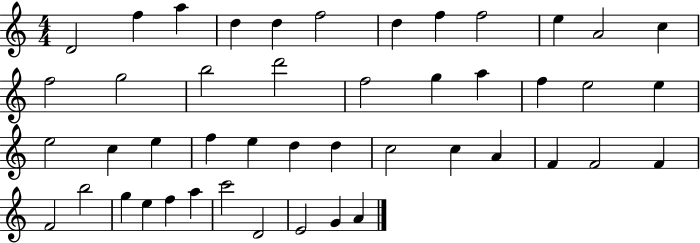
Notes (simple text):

D4/h F5/q A5/q D5/q D5/q F5/h D5/q F5/q F5/h E5/q A4/h C5/q F5/h G5/h B5/h D6/h F5/h G5/q A5/q F5/q E5/h E5/q E5/h C5/q E5/q F5/q E5/q D5/q D5/q C5/h C5/q A4/q F4/q F4/h F4/q F4/h B5/h G5/q E5/q F5/q A5/q C6/h D4/h E4/h G4/q A4/q